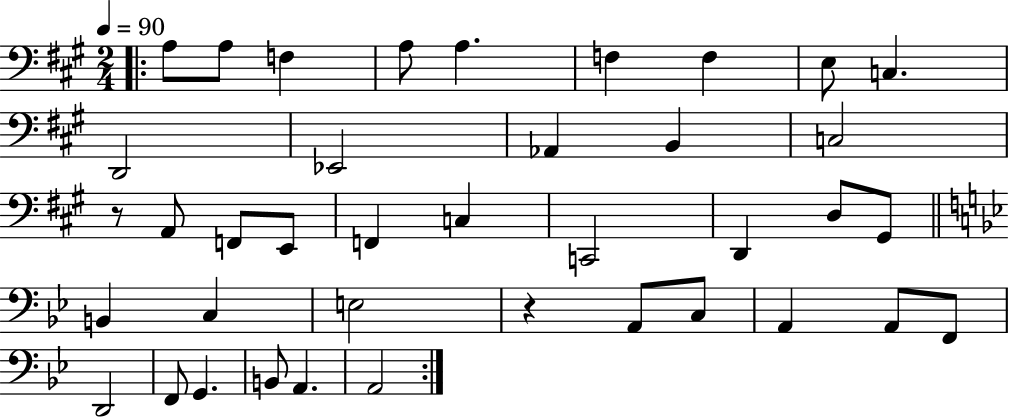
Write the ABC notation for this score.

X:1
T:
M:2/4
L:1/8
Q:1/4=90
K:A clef=bass
|: A, A, =F,2 | A, A,3 | =F,2 =F,2 | E, =C,3 |
D,,4 | _E,,4 | _A,,2 B,,2 | =C,4 |
z A,, =F,, E,, | =F,,2 =C,2 | =C,,4 | D,,2 D, G,, ||
K:Bb clef=bass
=B,,2 C,2 | =E,4 | z2 A,, C, | A,,2 A,, F,, |
D,,4 | F,, G,,3 | =B,, A,,3 | A,,4 :|